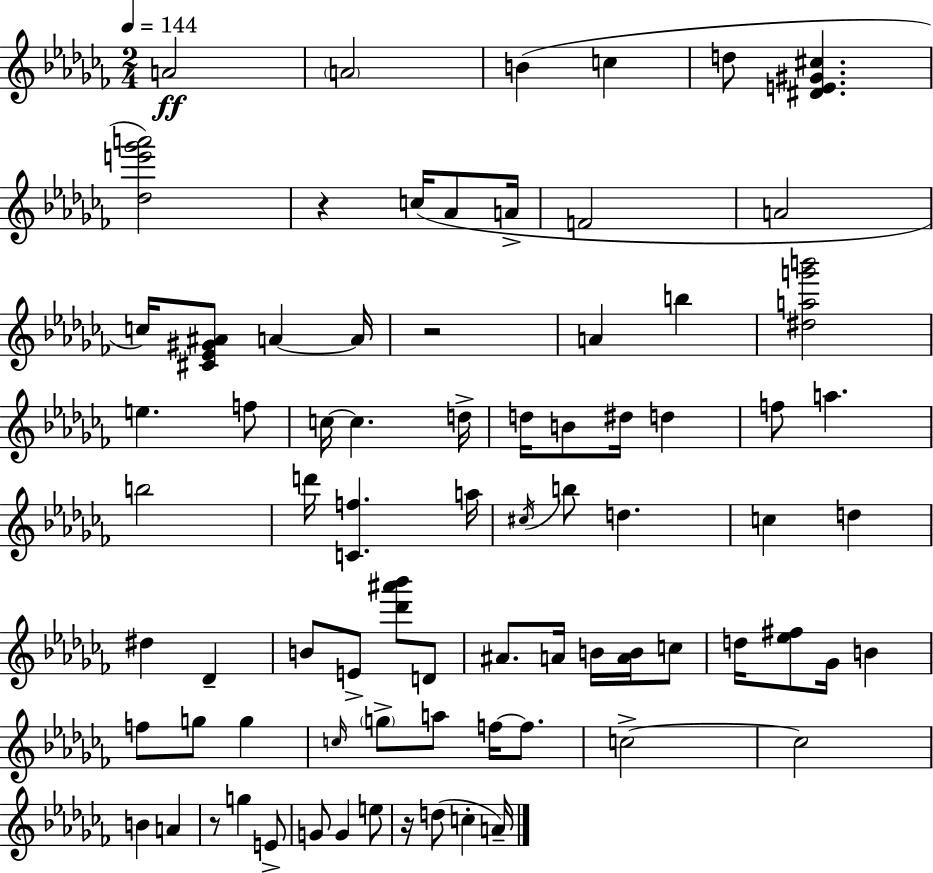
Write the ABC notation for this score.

X:1
T:
M:2/4
L:1/8
Q:1/4=144
K:Abm
!ff!=A4 | =A4 | (=B2 =c2 | =d [^D=E^G^c]3 |
[d=e'g'=a']4) | z2 (=c/2 A !accent!=A/2 | =F4 | =A4 |
=c/2) [^CE^G^A] =A2- =A/2 | z4 | =A2 =b2 | [^d=a=g'=b']4 |
=e3 =f | =c/2- =c3 !accent!=d/2 | =d/2 =B ^d/2 =d2 | =f =a3 |
=b4 | =d'/2 [=C=f]3 =a/2 | {/^c/2} =b =d3 | =c2 =d2 |
^d2 !tenuto!_D2 | =B !accent!=E [d'^a'_b'] =D | ^A3/2 =A/2 =B/2 [=A=B]/2 =c | =d/2 [e^f] G/2 =B2 |
=f =g =g2 | {=c/2} !accent!=g =a =f/2- =f3/2 | !accent!=c4- | =c4 |
=B2 =A2 | z =g2 !accent!=E | =G =G2 =e | z/2 (=d .=c2 !tenuto!=A/2) |]